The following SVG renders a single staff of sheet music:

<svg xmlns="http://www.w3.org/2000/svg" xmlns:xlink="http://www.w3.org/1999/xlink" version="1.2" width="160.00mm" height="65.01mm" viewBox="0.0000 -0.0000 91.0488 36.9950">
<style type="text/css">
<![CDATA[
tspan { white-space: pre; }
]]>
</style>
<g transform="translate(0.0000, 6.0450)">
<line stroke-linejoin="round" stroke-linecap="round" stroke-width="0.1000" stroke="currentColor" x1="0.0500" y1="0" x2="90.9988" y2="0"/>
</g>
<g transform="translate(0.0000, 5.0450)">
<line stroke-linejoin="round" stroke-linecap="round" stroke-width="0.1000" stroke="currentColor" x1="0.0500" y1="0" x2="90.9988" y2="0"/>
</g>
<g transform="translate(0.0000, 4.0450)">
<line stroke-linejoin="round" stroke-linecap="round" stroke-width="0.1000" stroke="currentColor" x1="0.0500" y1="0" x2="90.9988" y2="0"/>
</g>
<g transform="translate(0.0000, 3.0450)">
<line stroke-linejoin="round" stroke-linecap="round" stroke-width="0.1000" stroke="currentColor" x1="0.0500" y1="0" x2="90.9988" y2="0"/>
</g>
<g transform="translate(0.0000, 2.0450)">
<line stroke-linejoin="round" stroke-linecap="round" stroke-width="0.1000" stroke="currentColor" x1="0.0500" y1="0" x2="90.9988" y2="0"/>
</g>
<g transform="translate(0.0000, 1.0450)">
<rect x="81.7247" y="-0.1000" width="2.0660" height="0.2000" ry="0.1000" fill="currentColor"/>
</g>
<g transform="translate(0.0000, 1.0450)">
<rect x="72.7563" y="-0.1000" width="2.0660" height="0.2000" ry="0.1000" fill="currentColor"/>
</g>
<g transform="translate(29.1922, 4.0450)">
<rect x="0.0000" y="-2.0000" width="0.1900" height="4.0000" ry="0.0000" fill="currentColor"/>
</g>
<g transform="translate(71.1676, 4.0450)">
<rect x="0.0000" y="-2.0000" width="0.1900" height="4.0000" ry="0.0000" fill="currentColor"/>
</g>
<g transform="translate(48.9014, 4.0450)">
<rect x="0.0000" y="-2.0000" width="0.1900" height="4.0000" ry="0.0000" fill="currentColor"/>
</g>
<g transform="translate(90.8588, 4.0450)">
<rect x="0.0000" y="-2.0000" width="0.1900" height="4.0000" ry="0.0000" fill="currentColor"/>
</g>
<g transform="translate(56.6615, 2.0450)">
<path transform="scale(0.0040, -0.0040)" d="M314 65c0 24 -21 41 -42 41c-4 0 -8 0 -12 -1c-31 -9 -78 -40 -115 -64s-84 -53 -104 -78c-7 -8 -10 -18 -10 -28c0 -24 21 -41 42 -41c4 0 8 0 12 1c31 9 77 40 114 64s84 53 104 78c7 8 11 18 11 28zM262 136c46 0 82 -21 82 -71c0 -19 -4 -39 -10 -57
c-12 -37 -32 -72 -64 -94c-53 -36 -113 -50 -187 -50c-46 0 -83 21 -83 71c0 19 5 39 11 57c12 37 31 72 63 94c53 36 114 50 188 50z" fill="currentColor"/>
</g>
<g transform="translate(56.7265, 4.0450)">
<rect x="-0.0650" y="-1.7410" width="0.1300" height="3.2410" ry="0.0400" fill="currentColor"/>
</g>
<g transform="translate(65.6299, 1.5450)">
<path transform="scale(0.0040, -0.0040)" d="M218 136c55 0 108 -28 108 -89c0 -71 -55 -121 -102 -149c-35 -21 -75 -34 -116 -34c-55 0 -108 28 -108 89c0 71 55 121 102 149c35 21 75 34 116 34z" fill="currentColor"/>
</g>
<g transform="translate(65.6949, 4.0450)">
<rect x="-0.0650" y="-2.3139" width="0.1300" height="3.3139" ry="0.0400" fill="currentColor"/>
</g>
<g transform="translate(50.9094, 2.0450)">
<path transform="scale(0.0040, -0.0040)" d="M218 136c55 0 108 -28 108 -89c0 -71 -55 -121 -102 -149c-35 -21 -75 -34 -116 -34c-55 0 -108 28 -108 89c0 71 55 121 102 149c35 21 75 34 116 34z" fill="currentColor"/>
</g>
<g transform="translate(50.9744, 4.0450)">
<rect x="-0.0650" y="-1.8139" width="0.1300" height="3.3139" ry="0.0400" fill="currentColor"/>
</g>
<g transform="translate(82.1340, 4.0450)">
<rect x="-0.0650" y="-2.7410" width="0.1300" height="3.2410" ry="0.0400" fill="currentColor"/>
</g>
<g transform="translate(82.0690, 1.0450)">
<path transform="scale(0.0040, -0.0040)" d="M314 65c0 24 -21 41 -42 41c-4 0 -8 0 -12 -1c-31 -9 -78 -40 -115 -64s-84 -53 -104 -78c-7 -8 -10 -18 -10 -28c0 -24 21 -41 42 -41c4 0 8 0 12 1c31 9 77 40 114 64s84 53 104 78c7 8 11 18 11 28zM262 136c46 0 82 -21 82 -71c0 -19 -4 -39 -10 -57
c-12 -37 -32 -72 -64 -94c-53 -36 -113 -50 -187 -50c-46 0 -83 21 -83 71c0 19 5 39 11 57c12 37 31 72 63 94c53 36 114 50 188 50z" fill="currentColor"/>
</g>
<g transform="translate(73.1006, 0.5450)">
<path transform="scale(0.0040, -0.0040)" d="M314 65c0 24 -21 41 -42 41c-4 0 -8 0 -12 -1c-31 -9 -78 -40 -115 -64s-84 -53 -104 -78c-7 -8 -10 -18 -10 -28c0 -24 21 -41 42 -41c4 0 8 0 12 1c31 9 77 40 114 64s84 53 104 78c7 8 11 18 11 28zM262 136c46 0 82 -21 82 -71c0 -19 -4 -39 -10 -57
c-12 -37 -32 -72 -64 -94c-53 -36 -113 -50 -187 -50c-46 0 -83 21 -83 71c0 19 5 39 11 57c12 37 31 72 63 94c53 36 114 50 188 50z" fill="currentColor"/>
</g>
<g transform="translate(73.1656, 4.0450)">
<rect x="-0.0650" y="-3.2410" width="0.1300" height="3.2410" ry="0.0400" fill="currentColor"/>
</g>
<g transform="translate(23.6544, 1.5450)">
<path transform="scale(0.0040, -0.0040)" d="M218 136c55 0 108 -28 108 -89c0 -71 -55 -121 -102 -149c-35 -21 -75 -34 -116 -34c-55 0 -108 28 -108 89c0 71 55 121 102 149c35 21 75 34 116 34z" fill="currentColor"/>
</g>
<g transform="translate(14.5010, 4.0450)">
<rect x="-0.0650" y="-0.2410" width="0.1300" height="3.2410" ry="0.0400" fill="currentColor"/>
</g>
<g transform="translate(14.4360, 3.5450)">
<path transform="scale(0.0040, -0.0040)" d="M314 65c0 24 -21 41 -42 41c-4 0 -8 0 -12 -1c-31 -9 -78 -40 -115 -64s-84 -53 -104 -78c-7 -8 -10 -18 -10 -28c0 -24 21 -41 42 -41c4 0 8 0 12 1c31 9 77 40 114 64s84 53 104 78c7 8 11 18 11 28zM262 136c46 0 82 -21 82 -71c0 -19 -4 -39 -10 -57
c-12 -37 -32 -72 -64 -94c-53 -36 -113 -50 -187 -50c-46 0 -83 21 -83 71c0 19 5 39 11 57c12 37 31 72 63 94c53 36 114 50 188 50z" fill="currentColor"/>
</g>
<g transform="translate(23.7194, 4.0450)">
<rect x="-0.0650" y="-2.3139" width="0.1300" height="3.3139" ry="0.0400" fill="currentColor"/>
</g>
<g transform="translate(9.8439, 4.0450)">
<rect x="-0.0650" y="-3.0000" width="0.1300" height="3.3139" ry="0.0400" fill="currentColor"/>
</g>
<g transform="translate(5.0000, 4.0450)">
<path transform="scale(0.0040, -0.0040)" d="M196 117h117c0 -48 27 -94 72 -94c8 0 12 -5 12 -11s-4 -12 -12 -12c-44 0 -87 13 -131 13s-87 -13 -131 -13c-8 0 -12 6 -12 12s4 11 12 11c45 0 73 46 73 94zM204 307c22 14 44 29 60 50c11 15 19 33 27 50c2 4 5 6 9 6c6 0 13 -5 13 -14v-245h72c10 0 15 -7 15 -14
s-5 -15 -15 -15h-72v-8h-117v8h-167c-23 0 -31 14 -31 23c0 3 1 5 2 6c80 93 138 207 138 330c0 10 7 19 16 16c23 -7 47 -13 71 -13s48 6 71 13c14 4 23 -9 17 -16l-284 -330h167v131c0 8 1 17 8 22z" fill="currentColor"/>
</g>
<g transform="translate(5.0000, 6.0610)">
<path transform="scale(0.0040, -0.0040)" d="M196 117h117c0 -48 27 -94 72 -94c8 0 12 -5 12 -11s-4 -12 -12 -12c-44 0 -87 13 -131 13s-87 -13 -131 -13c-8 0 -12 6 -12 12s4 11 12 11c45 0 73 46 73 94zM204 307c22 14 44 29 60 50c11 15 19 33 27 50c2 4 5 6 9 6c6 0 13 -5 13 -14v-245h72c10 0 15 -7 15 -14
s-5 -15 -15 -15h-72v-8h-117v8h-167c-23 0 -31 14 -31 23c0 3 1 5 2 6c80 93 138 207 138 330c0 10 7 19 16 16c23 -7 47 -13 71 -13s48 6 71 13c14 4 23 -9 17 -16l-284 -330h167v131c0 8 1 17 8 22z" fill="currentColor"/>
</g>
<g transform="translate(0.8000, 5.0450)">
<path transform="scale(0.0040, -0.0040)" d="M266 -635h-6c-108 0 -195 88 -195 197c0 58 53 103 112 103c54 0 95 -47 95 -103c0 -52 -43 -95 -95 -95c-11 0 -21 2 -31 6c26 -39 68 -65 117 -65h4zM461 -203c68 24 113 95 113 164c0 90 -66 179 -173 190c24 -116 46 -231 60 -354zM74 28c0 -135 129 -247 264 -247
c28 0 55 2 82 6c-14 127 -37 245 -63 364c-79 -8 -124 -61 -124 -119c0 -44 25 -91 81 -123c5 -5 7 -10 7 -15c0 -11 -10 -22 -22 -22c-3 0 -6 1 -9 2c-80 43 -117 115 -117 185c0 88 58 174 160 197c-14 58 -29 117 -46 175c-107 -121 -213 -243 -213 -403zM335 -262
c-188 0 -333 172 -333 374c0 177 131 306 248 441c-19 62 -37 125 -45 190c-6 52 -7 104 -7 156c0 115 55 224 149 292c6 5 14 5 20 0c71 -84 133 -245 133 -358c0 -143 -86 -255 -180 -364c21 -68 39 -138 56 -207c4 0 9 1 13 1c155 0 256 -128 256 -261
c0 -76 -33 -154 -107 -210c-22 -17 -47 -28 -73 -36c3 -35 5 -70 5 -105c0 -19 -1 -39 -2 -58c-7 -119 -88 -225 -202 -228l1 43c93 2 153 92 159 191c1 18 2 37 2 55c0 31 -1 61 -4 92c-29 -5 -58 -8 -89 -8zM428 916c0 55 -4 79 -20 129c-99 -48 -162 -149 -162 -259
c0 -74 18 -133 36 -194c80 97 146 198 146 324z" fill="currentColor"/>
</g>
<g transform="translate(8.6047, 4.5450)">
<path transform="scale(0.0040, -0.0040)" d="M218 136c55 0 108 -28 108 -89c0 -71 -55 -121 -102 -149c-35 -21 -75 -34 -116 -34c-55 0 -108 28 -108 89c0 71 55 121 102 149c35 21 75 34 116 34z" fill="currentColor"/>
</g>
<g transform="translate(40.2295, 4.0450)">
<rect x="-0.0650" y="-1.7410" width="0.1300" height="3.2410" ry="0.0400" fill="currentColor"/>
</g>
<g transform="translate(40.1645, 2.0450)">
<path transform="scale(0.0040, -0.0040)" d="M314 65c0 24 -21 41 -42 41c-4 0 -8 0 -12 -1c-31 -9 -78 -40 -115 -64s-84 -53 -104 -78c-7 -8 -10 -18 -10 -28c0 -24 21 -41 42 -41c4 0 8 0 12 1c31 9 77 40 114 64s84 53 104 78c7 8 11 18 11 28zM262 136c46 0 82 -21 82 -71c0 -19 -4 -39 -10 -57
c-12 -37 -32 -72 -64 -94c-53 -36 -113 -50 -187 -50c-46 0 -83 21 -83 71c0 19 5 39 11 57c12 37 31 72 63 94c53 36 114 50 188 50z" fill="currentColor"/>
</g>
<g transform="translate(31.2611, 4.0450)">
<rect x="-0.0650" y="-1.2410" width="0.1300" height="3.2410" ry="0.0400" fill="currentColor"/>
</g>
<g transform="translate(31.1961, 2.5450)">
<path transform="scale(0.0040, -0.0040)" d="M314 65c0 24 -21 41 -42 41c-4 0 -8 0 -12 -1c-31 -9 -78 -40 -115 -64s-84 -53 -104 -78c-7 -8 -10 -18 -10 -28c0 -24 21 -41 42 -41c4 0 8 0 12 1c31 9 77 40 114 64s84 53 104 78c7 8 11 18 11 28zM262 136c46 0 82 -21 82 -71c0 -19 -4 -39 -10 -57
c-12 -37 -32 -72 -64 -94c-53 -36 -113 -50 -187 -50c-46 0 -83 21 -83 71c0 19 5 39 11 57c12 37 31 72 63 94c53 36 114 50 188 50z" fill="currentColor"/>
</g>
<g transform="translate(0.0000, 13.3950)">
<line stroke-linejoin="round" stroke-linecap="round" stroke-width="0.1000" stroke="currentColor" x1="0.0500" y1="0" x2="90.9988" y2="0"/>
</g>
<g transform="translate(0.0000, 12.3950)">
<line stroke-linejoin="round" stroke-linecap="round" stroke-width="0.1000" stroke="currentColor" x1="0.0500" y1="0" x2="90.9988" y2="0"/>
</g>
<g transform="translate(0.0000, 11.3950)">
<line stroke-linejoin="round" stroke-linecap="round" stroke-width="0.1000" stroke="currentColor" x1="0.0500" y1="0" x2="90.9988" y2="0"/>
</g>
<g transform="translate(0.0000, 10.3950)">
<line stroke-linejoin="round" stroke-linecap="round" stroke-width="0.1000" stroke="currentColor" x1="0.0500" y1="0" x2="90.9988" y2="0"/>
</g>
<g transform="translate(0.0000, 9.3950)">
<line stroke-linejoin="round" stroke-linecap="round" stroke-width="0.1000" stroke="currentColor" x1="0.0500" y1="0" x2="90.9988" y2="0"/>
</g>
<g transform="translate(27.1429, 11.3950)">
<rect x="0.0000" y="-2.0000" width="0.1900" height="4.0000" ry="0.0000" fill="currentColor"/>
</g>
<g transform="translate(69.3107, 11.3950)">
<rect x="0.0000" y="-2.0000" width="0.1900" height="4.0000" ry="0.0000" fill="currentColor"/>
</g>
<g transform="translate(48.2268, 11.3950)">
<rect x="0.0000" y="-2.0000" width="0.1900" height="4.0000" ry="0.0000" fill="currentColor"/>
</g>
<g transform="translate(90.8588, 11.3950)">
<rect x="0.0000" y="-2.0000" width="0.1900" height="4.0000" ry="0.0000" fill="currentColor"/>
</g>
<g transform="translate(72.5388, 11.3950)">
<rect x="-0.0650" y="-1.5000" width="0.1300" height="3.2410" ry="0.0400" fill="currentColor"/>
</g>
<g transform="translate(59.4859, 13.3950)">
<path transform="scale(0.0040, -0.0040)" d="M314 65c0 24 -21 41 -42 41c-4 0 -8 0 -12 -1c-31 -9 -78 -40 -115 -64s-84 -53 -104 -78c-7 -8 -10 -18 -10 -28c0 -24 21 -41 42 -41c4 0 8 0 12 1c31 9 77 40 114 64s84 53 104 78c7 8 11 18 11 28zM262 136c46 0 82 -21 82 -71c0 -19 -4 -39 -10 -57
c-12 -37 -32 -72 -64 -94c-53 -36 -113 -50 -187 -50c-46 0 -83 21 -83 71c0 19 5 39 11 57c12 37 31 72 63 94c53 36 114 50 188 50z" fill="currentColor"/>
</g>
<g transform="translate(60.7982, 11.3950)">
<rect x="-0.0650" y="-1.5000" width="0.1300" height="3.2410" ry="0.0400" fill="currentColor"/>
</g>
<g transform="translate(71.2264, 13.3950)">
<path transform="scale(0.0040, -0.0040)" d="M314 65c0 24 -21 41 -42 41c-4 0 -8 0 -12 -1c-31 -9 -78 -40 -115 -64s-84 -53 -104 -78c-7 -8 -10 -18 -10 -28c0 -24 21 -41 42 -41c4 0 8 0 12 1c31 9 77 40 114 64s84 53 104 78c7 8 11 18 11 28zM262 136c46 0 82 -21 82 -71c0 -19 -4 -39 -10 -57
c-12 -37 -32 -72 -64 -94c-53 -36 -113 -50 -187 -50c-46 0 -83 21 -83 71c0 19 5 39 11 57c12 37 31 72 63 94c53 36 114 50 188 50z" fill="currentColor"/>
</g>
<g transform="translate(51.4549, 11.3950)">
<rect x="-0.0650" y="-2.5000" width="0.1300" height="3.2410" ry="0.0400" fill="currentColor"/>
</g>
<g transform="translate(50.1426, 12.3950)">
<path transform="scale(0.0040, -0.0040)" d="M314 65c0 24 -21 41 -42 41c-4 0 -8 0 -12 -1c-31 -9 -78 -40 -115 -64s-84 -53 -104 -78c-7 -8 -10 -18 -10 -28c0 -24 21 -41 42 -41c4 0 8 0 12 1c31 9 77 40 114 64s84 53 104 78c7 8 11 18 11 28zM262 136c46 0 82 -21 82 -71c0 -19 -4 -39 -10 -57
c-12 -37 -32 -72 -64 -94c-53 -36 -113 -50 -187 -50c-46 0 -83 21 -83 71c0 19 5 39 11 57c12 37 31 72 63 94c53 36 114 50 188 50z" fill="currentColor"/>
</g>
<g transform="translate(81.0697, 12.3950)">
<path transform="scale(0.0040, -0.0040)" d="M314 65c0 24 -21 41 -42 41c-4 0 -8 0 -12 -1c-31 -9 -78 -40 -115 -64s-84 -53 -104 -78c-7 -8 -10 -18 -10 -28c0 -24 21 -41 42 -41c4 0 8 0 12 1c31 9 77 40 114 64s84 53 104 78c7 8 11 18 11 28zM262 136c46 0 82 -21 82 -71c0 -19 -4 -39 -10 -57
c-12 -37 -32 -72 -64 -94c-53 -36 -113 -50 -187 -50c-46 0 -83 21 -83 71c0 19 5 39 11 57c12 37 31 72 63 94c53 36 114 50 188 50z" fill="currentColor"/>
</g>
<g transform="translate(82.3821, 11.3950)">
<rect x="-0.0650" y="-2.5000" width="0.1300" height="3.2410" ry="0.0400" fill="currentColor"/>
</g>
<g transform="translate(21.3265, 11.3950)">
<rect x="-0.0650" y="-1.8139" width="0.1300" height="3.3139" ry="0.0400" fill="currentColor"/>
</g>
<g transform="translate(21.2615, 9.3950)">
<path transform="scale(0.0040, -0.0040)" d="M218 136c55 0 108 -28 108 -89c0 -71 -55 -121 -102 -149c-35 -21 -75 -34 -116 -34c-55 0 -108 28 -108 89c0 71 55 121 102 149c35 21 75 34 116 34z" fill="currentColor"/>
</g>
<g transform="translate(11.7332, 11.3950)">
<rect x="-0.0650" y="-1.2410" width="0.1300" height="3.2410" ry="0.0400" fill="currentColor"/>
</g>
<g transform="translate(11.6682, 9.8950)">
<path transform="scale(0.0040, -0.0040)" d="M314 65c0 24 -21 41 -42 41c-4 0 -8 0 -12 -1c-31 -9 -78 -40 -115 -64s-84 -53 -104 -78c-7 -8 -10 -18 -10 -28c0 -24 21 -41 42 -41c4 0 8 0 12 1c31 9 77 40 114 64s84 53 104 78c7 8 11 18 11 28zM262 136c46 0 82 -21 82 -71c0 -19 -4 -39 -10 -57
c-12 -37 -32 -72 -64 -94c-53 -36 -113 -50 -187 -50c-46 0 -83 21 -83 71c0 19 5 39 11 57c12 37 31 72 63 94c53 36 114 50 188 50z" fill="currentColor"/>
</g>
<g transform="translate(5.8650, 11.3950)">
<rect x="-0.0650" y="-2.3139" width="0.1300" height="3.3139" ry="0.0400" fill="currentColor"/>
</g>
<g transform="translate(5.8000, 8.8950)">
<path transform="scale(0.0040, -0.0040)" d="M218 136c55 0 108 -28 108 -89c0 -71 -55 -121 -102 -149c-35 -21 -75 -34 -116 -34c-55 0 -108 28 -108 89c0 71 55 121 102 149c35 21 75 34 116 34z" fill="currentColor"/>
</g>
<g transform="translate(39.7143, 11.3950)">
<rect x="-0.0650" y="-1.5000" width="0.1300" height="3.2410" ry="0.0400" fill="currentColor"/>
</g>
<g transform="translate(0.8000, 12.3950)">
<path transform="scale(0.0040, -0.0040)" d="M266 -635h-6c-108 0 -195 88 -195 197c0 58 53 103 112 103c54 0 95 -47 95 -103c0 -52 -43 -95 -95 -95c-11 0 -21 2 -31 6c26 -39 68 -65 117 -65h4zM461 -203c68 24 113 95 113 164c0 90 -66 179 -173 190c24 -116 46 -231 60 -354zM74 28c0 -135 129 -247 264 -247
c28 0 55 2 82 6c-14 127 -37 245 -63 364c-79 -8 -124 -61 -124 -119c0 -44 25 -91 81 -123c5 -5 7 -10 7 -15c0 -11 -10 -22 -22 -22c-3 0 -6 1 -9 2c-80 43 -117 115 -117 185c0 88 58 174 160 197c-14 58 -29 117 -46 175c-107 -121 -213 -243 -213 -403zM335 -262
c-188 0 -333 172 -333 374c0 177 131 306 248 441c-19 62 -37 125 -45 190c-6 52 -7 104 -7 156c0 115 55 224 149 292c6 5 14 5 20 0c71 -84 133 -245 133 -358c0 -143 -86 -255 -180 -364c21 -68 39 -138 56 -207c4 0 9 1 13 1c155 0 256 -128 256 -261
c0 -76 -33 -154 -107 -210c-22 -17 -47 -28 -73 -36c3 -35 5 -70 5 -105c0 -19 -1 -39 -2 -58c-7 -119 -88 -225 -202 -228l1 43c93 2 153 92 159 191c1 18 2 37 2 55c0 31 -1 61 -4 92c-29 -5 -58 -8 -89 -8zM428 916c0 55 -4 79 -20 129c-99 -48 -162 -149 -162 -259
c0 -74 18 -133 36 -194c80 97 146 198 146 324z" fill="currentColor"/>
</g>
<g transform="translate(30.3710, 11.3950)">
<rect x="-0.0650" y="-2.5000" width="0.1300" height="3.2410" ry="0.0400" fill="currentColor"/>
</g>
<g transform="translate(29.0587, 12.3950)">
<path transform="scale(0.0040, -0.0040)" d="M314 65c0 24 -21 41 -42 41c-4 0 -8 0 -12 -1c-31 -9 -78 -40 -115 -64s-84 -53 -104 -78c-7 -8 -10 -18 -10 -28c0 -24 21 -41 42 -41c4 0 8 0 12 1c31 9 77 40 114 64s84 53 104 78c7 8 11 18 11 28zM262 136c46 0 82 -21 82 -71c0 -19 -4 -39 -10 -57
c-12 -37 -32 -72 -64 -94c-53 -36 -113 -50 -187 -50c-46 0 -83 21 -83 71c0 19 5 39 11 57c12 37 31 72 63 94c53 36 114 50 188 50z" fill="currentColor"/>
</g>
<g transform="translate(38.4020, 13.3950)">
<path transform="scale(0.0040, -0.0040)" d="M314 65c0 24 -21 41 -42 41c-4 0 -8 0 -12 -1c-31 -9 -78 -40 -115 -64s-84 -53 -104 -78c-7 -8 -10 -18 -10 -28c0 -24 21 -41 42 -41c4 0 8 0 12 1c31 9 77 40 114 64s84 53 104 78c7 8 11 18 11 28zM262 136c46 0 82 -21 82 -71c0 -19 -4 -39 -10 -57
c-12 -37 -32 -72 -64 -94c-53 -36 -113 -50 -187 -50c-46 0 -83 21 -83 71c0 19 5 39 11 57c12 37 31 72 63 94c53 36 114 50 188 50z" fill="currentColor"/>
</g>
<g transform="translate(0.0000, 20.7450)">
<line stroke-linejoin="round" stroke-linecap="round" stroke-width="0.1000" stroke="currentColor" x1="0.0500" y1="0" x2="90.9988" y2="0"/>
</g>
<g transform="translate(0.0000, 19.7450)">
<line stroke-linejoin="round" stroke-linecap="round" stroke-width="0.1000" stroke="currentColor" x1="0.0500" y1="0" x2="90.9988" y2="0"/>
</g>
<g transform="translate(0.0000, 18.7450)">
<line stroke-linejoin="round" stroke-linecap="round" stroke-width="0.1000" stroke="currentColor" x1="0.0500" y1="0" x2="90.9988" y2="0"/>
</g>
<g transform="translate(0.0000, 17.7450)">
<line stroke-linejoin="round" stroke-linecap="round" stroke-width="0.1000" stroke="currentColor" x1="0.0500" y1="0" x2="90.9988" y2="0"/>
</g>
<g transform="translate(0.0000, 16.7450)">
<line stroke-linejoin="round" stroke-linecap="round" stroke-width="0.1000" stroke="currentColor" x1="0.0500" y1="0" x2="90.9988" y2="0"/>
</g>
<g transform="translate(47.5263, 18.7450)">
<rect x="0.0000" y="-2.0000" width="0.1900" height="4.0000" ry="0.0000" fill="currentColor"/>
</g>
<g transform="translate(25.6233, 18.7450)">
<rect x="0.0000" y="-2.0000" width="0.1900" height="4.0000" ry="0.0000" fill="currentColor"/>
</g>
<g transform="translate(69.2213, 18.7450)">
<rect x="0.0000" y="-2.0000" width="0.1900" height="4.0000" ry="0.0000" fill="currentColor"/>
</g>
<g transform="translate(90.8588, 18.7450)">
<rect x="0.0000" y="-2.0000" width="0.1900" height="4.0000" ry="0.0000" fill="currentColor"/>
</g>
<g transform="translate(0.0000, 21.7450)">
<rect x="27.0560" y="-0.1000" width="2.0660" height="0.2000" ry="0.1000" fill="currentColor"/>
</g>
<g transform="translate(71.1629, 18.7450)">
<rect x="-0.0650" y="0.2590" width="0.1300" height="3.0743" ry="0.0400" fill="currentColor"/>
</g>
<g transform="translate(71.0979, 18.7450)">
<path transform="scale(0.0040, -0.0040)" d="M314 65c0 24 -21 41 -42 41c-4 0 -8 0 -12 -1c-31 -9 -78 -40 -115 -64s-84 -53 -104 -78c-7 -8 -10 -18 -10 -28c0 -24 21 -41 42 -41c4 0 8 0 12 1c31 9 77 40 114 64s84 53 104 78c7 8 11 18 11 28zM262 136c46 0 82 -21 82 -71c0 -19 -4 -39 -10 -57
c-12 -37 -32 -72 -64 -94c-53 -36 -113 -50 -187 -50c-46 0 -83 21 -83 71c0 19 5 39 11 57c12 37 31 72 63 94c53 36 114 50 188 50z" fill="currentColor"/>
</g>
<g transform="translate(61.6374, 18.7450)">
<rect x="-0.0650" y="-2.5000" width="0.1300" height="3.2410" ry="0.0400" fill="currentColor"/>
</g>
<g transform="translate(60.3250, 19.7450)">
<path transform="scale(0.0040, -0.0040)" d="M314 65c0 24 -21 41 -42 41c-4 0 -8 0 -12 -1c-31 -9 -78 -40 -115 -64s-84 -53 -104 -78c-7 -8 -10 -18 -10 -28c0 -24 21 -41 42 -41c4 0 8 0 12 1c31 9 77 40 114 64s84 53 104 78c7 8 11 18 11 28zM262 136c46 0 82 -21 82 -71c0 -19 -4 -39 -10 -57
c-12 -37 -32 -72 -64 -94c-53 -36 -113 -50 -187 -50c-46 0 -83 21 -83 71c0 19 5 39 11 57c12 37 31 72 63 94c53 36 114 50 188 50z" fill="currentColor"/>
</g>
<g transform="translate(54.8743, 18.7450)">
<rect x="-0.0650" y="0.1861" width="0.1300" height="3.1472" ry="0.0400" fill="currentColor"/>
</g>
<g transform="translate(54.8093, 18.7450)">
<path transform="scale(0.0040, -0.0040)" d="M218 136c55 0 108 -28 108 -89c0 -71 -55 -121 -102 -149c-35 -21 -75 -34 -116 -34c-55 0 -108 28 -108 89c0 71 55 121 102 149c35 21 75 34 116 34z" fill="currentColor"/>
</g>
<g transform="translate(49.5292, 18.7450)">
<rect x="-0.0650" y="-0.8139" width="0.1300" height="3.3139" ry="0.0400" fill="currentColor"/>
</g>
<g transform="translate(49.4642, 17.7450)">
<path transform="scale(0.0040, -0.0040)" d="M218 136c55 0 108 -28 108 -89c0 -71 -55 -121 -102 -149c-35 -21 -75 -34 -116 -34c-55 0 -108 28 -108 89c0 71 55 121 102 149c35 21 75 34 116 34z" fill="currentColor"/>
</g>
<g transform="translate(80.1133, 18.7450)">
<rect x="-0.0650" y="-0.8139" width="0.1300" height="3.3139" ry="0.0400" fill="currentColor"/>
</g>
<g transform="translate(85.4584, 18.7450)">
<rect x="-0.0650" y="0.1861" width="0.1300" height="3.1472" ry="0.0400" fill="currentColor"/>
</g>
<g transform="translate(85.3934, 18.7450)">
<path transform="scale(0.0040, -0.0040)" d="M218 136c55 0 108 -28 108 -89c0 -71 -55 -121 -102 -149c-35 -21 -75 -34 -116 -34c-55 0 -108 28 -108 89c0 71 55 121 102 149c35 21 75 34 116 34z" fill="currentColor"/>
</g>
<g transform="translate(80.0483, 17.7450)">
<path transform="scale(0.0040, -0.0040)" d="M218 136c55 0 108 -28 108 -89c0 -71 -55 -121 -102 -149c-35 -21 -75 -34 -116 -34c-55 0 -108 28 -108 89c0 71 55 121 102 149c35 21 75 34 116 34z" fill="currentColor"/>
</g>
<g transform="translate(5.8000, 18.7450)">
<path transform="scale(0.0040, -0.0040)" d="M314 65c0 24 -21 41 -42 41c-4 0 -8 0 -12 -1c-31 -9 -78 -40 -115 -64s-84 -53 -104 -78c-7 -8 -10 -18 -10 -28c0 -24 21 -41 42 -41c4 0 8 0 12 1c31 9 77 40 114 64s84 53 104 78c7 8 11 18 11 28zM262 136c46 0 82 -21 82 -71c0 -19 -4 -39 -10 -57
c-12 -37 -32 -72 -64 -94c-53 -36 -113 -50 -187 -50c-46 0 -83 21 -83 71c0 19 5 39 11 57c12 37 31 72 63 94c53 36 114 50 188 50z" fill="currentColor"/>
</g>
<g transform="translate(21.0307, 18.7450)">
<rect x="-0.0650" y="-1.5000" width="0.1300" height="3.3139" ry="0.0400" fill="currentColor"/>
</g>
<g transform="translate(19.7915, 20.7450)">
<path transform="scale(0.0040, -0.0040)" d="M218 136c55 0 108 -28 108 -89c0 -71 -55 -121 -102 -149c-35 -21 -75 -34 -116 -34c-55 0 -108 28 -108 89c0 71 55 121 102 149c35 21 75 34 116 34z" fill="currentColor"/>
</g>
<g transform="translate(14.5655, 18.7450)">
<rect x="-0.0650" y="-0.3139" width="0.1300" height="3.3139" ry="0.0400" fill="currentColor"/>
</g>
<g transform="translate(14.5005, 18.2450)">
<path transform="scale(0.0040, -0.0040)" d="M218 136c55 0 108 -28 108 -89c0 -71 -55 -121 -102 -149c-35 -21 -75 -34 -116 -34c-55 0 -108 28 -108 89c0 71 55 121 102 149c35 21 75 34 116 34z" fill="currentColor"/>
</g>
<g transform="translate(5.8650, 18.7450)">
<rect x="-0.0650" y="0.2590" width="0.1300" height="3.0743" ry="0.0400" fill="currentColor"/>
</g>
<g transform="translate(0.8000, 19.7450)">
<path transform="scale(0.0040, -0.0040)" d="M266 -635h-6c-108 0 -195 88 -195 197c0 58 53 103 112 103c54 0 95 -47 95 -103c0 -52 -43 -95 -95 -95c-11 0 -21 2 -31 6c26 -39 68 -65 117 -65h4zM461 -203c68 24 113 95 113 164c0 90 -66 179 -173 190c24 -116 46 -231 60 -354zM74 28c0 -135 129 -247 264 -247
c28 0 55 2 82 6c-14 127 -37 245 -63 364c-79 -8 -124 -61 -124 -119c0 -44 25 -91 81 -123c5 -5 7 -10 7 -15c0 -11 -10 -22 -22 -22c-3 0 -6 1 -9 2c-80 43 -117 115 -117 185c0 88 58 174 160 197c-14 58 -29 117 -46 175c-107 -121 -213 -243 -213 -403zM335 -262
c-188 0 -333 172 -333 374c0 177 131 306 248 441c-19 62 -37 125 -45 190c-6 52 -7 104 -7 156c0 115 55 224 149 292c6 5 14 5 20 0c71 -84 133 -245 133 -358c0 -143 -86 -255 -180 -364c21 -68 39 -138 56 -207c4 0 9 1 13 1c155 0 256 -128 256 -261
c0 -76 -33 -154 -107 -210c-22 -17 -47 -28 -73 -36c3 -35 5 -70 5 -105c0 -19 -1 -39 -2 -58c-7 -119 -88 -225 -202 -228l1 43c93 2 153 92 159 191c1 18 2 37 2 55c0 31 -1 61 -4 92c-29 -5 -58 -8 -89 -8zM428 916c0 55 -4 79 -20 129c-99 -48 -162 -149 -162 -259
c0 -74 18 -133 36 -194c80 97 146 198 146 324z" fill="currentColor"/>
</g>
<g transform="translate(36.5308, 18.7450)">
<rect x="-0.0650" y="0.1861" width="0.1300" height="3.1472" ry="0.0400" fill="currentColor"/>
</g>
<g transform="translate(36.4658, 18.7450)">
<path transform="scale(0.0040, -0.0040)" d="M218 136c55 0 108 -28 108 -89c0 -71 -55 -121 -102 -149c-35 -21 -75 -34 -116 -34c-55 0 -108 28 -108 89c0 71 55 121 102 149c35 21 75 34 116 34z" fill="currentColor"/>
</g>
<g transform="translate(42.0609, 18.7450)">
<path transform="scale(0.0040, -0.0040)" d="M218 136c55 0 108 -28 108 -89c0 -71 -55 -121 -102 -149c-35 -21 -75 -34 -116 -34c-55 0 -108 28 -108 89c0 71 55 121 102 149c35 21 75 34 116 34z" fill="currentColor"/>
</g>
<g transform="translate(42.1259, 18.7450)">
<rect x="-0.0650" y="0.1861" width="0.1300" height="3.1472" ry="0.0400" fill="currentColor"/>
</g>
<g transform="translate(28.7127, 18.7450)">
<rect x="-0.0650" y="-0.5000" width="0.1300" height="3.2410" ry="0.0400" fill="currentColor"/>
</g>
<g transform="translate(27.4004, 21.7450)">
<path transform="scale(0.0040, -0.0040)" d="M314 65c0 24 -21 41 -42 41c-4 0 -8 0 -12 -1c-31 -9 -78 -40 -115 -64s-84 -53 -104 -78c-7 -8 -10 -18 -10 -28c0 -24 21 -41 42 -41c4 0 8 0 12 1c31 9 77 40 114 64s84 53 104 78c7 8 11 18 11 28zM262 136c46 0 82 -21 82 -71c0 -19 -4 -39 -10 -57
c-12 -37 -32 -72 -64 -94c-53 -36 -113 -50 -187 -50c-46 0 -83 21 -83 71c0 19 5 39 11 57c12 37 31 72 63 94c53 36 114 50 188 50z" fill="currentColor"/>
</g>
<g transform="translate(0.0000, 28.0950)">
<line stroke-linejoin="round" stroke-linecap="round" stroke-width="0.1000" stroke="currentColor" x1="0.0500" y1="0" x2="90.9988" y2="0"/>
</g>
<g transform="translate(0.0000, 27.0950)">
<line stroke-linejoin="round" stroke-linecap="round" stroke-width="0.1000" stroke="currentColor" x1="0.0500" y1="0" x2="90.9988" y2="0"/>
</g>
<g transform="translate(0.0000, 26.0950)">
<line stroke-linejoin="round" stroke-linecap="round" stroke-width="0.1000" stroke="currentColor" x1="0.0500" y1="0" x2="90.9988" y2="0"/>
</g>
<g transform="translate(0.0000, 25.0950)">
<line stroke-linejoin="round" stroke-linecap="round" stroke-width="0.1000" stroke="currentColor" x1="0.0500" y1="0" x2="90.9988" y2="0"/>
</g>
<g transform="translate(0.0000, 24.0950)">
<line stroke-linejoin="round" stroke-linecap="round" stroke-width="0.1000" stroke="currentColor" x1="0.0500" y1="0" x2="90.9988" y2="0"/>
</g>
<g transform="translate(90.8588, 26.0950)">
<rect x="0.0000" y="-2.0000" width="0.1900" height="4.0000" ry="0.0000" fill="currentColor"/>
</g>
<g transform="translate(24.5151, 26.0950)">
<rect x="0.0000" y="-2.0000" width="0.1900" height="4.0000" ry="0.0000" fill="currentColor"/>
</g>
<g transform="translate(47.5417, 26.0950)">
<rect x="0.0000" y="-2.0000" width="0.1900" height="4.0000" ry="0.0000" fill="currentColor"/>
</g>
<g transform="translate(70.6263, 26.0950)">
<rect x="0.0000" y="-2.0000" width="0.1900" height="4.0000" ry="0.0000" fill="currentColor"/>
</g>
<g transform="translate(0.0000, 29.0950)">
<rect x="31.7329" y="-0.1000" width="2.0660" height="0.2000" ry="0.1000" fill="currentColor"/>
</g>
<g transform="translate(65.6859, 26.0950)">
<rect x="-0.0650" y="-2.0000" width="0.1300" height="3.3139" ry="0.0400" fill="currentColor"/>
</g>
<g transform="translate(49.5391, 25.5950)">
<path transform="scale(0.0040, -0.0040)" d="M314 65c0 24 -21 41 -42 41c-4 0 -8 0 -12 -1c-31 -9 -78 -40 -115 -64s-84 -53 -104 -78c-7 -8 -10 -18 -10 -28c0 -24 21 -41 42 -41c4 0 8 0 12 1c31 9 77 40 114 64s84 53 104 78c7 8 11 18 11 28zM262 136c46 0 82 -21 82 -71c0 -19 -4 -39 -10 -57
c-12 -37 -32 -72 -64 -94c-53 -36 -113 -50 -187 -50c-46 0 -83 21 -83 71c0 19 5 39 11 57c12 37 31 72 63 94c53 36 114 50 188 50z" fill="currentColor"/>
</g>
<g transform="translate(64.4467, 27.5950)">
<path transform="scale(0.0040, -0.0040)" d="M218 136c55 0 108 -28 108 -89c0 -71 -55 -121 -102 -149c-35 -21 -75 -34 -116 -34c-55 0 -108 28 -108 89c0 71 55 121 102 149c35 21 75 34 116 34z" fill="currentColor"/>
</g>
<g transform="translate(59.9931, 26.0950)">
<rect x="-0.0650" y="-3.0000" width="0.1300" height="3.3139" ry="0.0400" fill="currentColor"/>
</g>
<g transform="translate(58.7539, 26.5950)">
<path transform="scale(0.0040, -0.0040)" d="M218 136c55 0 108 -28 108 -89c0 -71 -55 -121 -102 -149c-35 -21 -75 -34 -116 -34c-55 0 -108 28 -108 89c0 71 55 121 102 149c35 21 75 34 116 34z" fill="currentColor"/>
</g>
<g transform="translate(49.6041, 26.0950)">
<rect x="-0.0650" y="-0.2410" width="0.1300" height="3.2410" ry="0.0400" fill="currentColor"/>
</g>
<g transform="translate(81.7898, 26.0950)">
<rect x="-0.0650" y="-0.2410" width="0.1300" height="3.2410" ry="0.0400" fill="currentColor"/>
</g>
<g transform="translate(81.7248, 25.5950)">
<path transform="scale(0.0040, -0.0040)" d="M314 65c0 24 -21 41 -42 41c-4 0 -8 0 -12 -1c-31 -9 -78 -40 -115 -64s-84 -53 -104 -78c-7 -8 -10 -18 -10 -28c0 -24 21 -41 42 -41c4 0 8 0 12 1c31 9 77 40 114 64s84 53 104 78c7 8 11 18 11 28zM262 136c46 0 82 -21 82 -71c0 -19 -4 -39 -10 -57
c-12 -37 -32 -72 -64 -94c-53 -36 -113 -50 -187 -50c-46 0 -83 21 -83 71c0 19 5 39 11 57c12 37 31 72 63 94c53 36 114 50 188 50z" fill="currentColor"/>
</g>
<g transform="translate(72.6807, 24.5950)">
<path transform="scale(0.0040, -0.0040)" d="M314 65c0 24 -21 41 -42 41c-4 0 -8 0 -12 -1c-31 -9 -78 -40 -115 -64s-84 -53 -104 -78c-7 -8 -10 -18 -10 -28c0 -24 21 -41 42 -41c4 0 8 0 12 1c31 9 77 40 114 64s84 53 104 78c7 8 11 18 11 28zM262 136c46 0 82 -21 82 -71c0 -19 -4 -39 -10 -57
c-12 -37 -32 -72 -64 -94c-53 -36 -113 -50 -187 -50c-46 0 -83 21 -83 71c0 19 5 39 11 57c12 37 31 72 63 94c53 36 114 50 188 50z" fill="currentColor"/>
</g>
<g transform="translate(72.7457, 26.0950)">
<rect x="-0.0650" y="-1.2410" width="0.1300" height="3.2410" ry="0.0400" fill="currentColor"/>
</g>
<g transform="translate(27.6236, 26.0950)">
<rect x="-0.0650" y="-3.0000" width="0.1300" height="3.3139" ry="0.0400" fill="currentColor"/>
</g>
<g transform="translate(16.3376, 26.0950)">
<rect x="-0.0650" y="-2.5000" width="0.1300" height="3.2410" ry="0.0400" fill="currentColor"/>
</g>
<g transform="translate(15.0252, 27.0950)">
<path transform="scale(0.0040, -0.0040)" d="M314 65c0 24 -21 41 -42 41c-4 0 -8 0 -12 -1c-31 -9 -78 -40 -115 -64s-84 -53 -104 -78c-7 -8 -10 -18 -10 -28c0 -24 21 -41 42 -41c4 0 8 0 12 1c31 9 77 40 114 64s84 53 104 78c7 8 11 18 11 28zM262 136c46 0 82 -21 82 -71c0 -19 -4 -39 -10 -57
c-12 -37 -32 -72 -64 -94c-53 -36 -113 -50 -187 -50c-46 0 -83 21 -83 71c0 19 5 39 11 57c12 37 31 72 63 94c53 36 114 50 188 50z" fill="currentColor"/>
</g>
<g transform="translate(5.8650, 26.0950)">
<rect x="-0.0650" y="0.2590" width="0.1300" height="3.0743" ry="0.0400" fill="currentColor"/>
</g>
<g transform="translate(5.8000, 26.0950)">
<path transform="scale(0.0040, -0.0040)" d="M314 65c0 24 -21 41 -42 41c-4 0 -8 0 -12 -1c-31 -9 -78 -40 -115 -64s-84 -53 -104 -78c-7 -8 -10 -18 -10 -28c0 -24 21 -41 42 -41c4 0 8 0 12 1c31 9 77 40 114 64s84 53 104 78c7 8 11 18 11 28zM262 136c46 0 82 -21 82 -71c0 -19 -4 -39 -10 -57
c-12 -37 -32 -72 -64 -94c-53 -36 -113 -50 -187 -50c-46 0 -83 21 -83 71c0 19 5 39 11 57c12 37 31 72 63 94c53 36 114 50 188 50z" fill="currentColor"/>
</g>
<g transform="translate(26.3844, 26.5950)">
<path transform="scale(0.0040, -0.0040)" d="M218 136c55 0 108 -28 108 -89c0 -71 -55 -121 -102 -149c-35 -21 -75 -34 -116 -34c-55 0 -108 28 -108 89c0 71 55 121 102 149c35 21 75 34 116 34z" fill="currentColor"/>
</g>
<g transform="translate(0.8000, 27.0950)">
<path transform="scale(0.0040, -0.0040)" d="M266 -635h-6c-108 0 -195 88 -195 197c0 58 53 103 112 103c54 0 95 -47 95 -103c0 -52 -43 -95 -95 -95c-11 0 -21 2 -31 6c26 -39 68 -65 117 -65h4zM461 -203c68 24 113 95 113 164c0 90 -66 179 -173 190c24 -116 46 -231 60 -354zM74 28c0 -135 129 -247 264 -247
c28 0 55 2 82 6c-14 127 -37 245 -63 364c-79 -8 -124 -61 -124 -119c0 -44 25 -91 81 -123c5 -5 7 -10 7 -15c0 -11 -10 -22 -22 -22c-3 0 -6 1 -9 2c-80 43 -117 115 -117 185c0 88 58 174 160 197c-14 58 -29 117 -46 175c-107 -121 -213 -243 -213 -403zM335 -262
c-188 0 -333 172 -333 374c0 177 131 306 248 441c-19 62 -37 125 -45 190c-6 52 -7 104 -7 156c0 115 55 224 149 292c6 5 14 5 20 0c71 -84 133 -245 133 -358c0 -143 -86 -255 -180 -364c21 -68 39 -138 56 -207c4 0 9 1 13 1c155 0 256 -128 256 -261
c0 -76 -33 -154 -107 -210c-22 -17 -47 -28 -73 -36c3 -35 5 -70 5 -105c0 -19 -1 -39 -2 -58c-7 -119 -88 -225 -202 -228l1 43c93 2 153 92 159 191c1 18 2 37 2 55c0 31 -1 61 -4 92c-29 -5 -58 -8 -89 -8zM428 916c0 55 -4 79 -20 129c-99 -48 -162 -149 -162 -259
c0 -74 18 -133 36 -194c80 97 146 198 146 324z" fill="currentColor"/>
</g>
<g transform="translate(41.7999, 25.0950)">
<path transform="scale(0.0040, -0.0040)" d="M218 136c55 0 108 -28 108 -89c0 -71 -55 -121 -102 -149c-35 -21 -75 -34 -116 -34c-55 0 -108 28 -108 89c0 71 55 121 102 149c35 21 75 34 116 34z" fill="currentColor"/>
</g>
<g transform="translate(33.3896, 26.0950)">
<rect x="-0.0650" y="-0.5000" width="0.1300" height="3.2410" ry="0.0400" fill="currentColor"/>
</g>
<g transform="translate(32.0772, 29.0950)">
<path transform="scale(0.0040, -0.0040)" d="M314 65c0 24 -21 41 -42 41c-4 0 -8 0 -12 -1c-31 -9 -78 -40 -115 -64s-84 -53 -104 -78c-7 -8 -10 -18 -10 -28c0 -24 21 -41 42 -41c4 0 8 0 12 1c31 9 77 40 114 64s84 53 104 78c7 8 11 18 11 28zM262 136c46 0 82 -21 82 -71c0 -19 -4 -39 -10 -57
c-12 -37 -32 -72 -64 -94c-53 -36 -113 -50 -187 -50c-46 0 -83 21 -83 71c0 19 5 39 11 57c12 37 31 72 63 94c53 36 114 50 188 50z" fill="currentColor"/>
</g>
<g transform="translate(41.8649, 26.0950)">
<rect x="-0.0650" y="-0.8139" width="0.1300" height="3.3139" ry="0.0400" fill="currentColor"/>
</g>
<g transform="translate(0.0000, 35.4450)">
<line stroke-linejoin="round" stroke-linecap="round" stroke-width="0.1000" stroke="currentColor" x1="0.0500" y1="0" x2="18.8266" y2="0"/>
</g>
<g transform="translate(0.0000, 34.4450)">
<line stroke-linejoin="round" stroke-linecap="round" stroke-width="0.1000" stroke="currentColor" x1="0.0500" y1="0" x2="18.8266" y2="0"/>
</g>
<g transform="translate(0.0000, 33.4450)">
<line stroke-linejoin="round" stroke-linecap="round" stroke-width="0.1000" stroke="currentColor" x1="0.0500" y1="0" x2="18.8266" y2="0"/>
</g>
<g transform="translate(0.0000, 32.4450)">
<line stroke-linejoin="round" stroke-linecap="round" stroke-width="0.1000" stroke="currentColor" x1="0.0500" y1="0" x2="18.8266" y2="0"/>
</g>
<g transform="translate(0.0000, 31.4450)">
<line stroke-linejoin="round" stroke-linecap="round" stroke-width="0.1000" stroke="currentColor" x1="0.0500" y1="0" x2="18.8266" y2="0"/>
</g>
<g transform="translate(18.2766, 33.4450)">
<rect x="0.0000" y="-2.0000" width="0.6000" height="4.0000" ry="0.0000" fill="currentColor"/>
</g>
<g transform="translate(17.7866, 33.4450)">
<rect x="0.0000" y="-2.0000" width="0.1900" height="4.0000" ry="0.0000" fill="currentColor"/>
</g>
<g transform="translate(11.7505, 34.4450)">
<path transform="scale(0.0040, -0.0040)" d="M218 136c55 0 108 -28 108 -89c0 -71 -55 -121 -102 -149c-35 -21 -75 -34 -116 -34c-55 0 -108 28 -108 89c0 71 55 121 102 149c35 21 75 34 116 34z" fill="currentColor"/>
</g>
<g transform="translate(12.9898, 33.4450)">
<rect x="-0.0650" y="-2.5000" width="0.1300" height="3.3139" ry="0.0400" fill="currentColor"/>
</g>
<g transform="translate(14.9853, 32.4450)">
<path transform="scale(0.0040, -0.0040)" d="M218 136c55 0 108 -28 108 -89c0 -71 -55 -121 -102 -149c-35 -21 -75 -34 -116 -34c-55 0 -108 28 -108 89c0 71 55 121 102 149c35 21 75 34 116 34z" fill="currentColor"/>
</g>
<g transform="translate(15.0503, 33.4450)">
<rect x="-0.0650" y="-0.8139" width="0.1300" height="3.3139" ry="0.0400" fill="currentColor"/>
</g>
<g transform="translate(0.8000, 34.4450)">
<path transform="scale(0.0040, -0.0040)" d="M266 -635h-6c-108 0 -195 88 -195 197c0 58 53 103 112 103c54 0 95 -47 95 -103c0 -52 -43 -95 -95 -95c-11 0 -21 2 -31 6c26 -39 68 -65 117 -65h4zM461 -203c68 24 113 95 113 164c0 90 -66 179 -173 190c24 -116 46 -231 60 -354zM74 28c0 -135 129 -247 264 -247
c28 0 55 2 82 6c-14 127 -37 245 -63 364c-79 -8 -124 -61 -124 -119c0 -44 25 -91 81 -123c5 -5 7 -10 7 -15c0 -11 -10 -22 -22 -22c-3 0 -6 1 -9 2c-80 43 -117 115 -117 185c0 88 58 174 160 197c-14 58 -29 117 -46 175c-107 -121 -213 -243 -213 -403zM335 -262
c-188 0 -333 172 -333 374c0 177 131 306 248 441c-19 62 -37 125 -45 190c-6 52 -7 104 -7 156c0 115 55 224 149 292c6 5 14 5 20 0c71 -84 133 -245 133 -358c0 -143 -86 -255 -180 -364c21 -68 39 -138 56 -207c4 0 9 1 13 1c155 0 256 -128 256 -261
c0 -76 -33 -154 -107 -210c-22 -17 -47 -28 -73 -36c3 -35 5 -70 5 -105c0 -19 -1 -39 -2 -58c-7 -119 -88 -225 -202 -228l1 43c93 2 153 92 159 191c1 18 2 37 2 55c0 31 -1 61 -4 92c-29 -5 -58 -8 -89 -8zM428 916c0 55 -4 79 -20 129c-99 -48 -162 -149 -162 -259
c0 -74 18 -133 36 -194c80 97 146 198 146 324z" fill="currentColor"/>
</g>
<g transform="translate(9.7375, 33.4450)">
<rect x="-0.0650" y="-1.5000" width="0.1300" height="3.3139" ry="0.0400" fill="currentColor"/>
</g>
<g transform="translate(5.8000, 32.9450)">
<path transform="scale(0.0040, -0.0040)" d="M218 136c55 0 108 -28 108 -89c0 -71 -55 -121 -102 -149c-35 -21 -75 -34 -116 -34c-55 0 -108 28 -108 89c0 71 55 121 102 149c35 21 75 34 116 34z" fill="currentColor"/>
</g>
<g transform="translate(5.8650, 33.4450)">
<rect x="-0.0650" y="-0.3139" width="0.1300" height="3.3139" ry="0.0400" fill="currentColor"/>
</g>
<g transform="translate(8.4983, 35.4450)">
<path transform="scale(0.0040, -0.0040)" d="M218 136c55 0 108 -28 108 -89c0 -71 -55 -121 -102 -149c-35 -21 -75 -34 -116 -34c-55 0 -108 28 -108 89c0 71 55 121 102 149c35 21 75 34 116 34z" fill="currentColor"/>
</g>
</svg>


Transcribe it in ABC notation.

X:1
T:
M:4/4
L:1/8
K:C
A2 c4 g2 | e4 f4 | f2 f4 g2 | b4 a4 |
g2 e4 f2 | G4 E4 | G4 E4 | E4 G4 |
B4 c2 E2 | C4 B2 B2 | d2 B2 G4 | B4 d2 B2 |
B4 G4 | A2 C4 d2 | c4 A2 F2 | e4 c4 |
c2 E2 G2 d2 |]